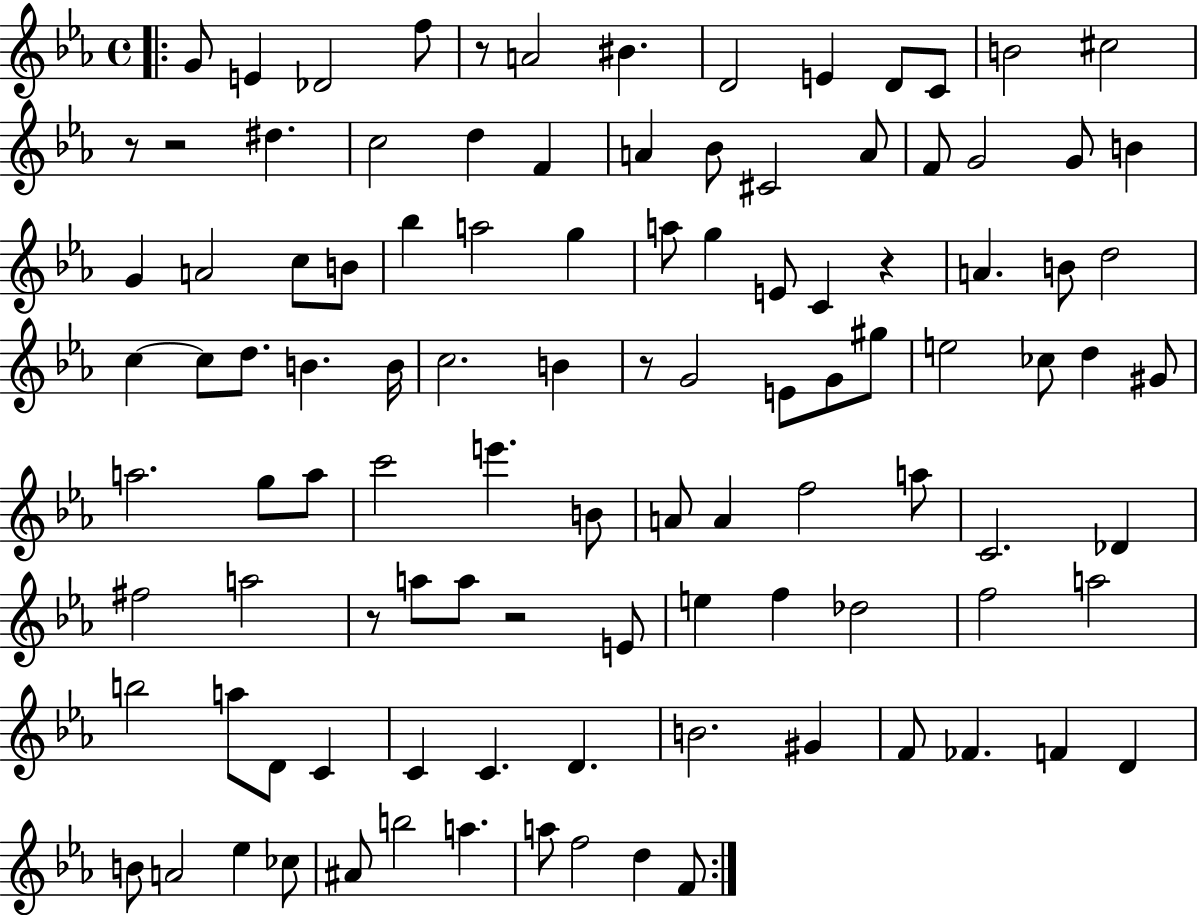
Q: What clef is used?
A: treble